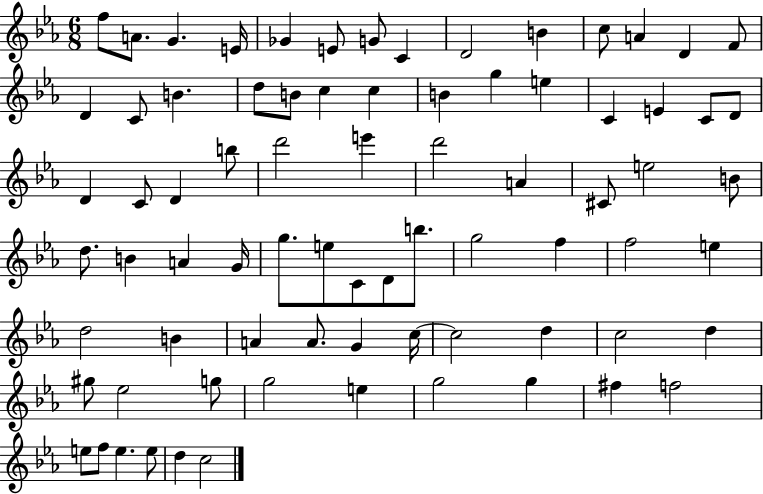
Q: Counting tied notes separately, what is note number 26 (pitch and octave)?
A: E4